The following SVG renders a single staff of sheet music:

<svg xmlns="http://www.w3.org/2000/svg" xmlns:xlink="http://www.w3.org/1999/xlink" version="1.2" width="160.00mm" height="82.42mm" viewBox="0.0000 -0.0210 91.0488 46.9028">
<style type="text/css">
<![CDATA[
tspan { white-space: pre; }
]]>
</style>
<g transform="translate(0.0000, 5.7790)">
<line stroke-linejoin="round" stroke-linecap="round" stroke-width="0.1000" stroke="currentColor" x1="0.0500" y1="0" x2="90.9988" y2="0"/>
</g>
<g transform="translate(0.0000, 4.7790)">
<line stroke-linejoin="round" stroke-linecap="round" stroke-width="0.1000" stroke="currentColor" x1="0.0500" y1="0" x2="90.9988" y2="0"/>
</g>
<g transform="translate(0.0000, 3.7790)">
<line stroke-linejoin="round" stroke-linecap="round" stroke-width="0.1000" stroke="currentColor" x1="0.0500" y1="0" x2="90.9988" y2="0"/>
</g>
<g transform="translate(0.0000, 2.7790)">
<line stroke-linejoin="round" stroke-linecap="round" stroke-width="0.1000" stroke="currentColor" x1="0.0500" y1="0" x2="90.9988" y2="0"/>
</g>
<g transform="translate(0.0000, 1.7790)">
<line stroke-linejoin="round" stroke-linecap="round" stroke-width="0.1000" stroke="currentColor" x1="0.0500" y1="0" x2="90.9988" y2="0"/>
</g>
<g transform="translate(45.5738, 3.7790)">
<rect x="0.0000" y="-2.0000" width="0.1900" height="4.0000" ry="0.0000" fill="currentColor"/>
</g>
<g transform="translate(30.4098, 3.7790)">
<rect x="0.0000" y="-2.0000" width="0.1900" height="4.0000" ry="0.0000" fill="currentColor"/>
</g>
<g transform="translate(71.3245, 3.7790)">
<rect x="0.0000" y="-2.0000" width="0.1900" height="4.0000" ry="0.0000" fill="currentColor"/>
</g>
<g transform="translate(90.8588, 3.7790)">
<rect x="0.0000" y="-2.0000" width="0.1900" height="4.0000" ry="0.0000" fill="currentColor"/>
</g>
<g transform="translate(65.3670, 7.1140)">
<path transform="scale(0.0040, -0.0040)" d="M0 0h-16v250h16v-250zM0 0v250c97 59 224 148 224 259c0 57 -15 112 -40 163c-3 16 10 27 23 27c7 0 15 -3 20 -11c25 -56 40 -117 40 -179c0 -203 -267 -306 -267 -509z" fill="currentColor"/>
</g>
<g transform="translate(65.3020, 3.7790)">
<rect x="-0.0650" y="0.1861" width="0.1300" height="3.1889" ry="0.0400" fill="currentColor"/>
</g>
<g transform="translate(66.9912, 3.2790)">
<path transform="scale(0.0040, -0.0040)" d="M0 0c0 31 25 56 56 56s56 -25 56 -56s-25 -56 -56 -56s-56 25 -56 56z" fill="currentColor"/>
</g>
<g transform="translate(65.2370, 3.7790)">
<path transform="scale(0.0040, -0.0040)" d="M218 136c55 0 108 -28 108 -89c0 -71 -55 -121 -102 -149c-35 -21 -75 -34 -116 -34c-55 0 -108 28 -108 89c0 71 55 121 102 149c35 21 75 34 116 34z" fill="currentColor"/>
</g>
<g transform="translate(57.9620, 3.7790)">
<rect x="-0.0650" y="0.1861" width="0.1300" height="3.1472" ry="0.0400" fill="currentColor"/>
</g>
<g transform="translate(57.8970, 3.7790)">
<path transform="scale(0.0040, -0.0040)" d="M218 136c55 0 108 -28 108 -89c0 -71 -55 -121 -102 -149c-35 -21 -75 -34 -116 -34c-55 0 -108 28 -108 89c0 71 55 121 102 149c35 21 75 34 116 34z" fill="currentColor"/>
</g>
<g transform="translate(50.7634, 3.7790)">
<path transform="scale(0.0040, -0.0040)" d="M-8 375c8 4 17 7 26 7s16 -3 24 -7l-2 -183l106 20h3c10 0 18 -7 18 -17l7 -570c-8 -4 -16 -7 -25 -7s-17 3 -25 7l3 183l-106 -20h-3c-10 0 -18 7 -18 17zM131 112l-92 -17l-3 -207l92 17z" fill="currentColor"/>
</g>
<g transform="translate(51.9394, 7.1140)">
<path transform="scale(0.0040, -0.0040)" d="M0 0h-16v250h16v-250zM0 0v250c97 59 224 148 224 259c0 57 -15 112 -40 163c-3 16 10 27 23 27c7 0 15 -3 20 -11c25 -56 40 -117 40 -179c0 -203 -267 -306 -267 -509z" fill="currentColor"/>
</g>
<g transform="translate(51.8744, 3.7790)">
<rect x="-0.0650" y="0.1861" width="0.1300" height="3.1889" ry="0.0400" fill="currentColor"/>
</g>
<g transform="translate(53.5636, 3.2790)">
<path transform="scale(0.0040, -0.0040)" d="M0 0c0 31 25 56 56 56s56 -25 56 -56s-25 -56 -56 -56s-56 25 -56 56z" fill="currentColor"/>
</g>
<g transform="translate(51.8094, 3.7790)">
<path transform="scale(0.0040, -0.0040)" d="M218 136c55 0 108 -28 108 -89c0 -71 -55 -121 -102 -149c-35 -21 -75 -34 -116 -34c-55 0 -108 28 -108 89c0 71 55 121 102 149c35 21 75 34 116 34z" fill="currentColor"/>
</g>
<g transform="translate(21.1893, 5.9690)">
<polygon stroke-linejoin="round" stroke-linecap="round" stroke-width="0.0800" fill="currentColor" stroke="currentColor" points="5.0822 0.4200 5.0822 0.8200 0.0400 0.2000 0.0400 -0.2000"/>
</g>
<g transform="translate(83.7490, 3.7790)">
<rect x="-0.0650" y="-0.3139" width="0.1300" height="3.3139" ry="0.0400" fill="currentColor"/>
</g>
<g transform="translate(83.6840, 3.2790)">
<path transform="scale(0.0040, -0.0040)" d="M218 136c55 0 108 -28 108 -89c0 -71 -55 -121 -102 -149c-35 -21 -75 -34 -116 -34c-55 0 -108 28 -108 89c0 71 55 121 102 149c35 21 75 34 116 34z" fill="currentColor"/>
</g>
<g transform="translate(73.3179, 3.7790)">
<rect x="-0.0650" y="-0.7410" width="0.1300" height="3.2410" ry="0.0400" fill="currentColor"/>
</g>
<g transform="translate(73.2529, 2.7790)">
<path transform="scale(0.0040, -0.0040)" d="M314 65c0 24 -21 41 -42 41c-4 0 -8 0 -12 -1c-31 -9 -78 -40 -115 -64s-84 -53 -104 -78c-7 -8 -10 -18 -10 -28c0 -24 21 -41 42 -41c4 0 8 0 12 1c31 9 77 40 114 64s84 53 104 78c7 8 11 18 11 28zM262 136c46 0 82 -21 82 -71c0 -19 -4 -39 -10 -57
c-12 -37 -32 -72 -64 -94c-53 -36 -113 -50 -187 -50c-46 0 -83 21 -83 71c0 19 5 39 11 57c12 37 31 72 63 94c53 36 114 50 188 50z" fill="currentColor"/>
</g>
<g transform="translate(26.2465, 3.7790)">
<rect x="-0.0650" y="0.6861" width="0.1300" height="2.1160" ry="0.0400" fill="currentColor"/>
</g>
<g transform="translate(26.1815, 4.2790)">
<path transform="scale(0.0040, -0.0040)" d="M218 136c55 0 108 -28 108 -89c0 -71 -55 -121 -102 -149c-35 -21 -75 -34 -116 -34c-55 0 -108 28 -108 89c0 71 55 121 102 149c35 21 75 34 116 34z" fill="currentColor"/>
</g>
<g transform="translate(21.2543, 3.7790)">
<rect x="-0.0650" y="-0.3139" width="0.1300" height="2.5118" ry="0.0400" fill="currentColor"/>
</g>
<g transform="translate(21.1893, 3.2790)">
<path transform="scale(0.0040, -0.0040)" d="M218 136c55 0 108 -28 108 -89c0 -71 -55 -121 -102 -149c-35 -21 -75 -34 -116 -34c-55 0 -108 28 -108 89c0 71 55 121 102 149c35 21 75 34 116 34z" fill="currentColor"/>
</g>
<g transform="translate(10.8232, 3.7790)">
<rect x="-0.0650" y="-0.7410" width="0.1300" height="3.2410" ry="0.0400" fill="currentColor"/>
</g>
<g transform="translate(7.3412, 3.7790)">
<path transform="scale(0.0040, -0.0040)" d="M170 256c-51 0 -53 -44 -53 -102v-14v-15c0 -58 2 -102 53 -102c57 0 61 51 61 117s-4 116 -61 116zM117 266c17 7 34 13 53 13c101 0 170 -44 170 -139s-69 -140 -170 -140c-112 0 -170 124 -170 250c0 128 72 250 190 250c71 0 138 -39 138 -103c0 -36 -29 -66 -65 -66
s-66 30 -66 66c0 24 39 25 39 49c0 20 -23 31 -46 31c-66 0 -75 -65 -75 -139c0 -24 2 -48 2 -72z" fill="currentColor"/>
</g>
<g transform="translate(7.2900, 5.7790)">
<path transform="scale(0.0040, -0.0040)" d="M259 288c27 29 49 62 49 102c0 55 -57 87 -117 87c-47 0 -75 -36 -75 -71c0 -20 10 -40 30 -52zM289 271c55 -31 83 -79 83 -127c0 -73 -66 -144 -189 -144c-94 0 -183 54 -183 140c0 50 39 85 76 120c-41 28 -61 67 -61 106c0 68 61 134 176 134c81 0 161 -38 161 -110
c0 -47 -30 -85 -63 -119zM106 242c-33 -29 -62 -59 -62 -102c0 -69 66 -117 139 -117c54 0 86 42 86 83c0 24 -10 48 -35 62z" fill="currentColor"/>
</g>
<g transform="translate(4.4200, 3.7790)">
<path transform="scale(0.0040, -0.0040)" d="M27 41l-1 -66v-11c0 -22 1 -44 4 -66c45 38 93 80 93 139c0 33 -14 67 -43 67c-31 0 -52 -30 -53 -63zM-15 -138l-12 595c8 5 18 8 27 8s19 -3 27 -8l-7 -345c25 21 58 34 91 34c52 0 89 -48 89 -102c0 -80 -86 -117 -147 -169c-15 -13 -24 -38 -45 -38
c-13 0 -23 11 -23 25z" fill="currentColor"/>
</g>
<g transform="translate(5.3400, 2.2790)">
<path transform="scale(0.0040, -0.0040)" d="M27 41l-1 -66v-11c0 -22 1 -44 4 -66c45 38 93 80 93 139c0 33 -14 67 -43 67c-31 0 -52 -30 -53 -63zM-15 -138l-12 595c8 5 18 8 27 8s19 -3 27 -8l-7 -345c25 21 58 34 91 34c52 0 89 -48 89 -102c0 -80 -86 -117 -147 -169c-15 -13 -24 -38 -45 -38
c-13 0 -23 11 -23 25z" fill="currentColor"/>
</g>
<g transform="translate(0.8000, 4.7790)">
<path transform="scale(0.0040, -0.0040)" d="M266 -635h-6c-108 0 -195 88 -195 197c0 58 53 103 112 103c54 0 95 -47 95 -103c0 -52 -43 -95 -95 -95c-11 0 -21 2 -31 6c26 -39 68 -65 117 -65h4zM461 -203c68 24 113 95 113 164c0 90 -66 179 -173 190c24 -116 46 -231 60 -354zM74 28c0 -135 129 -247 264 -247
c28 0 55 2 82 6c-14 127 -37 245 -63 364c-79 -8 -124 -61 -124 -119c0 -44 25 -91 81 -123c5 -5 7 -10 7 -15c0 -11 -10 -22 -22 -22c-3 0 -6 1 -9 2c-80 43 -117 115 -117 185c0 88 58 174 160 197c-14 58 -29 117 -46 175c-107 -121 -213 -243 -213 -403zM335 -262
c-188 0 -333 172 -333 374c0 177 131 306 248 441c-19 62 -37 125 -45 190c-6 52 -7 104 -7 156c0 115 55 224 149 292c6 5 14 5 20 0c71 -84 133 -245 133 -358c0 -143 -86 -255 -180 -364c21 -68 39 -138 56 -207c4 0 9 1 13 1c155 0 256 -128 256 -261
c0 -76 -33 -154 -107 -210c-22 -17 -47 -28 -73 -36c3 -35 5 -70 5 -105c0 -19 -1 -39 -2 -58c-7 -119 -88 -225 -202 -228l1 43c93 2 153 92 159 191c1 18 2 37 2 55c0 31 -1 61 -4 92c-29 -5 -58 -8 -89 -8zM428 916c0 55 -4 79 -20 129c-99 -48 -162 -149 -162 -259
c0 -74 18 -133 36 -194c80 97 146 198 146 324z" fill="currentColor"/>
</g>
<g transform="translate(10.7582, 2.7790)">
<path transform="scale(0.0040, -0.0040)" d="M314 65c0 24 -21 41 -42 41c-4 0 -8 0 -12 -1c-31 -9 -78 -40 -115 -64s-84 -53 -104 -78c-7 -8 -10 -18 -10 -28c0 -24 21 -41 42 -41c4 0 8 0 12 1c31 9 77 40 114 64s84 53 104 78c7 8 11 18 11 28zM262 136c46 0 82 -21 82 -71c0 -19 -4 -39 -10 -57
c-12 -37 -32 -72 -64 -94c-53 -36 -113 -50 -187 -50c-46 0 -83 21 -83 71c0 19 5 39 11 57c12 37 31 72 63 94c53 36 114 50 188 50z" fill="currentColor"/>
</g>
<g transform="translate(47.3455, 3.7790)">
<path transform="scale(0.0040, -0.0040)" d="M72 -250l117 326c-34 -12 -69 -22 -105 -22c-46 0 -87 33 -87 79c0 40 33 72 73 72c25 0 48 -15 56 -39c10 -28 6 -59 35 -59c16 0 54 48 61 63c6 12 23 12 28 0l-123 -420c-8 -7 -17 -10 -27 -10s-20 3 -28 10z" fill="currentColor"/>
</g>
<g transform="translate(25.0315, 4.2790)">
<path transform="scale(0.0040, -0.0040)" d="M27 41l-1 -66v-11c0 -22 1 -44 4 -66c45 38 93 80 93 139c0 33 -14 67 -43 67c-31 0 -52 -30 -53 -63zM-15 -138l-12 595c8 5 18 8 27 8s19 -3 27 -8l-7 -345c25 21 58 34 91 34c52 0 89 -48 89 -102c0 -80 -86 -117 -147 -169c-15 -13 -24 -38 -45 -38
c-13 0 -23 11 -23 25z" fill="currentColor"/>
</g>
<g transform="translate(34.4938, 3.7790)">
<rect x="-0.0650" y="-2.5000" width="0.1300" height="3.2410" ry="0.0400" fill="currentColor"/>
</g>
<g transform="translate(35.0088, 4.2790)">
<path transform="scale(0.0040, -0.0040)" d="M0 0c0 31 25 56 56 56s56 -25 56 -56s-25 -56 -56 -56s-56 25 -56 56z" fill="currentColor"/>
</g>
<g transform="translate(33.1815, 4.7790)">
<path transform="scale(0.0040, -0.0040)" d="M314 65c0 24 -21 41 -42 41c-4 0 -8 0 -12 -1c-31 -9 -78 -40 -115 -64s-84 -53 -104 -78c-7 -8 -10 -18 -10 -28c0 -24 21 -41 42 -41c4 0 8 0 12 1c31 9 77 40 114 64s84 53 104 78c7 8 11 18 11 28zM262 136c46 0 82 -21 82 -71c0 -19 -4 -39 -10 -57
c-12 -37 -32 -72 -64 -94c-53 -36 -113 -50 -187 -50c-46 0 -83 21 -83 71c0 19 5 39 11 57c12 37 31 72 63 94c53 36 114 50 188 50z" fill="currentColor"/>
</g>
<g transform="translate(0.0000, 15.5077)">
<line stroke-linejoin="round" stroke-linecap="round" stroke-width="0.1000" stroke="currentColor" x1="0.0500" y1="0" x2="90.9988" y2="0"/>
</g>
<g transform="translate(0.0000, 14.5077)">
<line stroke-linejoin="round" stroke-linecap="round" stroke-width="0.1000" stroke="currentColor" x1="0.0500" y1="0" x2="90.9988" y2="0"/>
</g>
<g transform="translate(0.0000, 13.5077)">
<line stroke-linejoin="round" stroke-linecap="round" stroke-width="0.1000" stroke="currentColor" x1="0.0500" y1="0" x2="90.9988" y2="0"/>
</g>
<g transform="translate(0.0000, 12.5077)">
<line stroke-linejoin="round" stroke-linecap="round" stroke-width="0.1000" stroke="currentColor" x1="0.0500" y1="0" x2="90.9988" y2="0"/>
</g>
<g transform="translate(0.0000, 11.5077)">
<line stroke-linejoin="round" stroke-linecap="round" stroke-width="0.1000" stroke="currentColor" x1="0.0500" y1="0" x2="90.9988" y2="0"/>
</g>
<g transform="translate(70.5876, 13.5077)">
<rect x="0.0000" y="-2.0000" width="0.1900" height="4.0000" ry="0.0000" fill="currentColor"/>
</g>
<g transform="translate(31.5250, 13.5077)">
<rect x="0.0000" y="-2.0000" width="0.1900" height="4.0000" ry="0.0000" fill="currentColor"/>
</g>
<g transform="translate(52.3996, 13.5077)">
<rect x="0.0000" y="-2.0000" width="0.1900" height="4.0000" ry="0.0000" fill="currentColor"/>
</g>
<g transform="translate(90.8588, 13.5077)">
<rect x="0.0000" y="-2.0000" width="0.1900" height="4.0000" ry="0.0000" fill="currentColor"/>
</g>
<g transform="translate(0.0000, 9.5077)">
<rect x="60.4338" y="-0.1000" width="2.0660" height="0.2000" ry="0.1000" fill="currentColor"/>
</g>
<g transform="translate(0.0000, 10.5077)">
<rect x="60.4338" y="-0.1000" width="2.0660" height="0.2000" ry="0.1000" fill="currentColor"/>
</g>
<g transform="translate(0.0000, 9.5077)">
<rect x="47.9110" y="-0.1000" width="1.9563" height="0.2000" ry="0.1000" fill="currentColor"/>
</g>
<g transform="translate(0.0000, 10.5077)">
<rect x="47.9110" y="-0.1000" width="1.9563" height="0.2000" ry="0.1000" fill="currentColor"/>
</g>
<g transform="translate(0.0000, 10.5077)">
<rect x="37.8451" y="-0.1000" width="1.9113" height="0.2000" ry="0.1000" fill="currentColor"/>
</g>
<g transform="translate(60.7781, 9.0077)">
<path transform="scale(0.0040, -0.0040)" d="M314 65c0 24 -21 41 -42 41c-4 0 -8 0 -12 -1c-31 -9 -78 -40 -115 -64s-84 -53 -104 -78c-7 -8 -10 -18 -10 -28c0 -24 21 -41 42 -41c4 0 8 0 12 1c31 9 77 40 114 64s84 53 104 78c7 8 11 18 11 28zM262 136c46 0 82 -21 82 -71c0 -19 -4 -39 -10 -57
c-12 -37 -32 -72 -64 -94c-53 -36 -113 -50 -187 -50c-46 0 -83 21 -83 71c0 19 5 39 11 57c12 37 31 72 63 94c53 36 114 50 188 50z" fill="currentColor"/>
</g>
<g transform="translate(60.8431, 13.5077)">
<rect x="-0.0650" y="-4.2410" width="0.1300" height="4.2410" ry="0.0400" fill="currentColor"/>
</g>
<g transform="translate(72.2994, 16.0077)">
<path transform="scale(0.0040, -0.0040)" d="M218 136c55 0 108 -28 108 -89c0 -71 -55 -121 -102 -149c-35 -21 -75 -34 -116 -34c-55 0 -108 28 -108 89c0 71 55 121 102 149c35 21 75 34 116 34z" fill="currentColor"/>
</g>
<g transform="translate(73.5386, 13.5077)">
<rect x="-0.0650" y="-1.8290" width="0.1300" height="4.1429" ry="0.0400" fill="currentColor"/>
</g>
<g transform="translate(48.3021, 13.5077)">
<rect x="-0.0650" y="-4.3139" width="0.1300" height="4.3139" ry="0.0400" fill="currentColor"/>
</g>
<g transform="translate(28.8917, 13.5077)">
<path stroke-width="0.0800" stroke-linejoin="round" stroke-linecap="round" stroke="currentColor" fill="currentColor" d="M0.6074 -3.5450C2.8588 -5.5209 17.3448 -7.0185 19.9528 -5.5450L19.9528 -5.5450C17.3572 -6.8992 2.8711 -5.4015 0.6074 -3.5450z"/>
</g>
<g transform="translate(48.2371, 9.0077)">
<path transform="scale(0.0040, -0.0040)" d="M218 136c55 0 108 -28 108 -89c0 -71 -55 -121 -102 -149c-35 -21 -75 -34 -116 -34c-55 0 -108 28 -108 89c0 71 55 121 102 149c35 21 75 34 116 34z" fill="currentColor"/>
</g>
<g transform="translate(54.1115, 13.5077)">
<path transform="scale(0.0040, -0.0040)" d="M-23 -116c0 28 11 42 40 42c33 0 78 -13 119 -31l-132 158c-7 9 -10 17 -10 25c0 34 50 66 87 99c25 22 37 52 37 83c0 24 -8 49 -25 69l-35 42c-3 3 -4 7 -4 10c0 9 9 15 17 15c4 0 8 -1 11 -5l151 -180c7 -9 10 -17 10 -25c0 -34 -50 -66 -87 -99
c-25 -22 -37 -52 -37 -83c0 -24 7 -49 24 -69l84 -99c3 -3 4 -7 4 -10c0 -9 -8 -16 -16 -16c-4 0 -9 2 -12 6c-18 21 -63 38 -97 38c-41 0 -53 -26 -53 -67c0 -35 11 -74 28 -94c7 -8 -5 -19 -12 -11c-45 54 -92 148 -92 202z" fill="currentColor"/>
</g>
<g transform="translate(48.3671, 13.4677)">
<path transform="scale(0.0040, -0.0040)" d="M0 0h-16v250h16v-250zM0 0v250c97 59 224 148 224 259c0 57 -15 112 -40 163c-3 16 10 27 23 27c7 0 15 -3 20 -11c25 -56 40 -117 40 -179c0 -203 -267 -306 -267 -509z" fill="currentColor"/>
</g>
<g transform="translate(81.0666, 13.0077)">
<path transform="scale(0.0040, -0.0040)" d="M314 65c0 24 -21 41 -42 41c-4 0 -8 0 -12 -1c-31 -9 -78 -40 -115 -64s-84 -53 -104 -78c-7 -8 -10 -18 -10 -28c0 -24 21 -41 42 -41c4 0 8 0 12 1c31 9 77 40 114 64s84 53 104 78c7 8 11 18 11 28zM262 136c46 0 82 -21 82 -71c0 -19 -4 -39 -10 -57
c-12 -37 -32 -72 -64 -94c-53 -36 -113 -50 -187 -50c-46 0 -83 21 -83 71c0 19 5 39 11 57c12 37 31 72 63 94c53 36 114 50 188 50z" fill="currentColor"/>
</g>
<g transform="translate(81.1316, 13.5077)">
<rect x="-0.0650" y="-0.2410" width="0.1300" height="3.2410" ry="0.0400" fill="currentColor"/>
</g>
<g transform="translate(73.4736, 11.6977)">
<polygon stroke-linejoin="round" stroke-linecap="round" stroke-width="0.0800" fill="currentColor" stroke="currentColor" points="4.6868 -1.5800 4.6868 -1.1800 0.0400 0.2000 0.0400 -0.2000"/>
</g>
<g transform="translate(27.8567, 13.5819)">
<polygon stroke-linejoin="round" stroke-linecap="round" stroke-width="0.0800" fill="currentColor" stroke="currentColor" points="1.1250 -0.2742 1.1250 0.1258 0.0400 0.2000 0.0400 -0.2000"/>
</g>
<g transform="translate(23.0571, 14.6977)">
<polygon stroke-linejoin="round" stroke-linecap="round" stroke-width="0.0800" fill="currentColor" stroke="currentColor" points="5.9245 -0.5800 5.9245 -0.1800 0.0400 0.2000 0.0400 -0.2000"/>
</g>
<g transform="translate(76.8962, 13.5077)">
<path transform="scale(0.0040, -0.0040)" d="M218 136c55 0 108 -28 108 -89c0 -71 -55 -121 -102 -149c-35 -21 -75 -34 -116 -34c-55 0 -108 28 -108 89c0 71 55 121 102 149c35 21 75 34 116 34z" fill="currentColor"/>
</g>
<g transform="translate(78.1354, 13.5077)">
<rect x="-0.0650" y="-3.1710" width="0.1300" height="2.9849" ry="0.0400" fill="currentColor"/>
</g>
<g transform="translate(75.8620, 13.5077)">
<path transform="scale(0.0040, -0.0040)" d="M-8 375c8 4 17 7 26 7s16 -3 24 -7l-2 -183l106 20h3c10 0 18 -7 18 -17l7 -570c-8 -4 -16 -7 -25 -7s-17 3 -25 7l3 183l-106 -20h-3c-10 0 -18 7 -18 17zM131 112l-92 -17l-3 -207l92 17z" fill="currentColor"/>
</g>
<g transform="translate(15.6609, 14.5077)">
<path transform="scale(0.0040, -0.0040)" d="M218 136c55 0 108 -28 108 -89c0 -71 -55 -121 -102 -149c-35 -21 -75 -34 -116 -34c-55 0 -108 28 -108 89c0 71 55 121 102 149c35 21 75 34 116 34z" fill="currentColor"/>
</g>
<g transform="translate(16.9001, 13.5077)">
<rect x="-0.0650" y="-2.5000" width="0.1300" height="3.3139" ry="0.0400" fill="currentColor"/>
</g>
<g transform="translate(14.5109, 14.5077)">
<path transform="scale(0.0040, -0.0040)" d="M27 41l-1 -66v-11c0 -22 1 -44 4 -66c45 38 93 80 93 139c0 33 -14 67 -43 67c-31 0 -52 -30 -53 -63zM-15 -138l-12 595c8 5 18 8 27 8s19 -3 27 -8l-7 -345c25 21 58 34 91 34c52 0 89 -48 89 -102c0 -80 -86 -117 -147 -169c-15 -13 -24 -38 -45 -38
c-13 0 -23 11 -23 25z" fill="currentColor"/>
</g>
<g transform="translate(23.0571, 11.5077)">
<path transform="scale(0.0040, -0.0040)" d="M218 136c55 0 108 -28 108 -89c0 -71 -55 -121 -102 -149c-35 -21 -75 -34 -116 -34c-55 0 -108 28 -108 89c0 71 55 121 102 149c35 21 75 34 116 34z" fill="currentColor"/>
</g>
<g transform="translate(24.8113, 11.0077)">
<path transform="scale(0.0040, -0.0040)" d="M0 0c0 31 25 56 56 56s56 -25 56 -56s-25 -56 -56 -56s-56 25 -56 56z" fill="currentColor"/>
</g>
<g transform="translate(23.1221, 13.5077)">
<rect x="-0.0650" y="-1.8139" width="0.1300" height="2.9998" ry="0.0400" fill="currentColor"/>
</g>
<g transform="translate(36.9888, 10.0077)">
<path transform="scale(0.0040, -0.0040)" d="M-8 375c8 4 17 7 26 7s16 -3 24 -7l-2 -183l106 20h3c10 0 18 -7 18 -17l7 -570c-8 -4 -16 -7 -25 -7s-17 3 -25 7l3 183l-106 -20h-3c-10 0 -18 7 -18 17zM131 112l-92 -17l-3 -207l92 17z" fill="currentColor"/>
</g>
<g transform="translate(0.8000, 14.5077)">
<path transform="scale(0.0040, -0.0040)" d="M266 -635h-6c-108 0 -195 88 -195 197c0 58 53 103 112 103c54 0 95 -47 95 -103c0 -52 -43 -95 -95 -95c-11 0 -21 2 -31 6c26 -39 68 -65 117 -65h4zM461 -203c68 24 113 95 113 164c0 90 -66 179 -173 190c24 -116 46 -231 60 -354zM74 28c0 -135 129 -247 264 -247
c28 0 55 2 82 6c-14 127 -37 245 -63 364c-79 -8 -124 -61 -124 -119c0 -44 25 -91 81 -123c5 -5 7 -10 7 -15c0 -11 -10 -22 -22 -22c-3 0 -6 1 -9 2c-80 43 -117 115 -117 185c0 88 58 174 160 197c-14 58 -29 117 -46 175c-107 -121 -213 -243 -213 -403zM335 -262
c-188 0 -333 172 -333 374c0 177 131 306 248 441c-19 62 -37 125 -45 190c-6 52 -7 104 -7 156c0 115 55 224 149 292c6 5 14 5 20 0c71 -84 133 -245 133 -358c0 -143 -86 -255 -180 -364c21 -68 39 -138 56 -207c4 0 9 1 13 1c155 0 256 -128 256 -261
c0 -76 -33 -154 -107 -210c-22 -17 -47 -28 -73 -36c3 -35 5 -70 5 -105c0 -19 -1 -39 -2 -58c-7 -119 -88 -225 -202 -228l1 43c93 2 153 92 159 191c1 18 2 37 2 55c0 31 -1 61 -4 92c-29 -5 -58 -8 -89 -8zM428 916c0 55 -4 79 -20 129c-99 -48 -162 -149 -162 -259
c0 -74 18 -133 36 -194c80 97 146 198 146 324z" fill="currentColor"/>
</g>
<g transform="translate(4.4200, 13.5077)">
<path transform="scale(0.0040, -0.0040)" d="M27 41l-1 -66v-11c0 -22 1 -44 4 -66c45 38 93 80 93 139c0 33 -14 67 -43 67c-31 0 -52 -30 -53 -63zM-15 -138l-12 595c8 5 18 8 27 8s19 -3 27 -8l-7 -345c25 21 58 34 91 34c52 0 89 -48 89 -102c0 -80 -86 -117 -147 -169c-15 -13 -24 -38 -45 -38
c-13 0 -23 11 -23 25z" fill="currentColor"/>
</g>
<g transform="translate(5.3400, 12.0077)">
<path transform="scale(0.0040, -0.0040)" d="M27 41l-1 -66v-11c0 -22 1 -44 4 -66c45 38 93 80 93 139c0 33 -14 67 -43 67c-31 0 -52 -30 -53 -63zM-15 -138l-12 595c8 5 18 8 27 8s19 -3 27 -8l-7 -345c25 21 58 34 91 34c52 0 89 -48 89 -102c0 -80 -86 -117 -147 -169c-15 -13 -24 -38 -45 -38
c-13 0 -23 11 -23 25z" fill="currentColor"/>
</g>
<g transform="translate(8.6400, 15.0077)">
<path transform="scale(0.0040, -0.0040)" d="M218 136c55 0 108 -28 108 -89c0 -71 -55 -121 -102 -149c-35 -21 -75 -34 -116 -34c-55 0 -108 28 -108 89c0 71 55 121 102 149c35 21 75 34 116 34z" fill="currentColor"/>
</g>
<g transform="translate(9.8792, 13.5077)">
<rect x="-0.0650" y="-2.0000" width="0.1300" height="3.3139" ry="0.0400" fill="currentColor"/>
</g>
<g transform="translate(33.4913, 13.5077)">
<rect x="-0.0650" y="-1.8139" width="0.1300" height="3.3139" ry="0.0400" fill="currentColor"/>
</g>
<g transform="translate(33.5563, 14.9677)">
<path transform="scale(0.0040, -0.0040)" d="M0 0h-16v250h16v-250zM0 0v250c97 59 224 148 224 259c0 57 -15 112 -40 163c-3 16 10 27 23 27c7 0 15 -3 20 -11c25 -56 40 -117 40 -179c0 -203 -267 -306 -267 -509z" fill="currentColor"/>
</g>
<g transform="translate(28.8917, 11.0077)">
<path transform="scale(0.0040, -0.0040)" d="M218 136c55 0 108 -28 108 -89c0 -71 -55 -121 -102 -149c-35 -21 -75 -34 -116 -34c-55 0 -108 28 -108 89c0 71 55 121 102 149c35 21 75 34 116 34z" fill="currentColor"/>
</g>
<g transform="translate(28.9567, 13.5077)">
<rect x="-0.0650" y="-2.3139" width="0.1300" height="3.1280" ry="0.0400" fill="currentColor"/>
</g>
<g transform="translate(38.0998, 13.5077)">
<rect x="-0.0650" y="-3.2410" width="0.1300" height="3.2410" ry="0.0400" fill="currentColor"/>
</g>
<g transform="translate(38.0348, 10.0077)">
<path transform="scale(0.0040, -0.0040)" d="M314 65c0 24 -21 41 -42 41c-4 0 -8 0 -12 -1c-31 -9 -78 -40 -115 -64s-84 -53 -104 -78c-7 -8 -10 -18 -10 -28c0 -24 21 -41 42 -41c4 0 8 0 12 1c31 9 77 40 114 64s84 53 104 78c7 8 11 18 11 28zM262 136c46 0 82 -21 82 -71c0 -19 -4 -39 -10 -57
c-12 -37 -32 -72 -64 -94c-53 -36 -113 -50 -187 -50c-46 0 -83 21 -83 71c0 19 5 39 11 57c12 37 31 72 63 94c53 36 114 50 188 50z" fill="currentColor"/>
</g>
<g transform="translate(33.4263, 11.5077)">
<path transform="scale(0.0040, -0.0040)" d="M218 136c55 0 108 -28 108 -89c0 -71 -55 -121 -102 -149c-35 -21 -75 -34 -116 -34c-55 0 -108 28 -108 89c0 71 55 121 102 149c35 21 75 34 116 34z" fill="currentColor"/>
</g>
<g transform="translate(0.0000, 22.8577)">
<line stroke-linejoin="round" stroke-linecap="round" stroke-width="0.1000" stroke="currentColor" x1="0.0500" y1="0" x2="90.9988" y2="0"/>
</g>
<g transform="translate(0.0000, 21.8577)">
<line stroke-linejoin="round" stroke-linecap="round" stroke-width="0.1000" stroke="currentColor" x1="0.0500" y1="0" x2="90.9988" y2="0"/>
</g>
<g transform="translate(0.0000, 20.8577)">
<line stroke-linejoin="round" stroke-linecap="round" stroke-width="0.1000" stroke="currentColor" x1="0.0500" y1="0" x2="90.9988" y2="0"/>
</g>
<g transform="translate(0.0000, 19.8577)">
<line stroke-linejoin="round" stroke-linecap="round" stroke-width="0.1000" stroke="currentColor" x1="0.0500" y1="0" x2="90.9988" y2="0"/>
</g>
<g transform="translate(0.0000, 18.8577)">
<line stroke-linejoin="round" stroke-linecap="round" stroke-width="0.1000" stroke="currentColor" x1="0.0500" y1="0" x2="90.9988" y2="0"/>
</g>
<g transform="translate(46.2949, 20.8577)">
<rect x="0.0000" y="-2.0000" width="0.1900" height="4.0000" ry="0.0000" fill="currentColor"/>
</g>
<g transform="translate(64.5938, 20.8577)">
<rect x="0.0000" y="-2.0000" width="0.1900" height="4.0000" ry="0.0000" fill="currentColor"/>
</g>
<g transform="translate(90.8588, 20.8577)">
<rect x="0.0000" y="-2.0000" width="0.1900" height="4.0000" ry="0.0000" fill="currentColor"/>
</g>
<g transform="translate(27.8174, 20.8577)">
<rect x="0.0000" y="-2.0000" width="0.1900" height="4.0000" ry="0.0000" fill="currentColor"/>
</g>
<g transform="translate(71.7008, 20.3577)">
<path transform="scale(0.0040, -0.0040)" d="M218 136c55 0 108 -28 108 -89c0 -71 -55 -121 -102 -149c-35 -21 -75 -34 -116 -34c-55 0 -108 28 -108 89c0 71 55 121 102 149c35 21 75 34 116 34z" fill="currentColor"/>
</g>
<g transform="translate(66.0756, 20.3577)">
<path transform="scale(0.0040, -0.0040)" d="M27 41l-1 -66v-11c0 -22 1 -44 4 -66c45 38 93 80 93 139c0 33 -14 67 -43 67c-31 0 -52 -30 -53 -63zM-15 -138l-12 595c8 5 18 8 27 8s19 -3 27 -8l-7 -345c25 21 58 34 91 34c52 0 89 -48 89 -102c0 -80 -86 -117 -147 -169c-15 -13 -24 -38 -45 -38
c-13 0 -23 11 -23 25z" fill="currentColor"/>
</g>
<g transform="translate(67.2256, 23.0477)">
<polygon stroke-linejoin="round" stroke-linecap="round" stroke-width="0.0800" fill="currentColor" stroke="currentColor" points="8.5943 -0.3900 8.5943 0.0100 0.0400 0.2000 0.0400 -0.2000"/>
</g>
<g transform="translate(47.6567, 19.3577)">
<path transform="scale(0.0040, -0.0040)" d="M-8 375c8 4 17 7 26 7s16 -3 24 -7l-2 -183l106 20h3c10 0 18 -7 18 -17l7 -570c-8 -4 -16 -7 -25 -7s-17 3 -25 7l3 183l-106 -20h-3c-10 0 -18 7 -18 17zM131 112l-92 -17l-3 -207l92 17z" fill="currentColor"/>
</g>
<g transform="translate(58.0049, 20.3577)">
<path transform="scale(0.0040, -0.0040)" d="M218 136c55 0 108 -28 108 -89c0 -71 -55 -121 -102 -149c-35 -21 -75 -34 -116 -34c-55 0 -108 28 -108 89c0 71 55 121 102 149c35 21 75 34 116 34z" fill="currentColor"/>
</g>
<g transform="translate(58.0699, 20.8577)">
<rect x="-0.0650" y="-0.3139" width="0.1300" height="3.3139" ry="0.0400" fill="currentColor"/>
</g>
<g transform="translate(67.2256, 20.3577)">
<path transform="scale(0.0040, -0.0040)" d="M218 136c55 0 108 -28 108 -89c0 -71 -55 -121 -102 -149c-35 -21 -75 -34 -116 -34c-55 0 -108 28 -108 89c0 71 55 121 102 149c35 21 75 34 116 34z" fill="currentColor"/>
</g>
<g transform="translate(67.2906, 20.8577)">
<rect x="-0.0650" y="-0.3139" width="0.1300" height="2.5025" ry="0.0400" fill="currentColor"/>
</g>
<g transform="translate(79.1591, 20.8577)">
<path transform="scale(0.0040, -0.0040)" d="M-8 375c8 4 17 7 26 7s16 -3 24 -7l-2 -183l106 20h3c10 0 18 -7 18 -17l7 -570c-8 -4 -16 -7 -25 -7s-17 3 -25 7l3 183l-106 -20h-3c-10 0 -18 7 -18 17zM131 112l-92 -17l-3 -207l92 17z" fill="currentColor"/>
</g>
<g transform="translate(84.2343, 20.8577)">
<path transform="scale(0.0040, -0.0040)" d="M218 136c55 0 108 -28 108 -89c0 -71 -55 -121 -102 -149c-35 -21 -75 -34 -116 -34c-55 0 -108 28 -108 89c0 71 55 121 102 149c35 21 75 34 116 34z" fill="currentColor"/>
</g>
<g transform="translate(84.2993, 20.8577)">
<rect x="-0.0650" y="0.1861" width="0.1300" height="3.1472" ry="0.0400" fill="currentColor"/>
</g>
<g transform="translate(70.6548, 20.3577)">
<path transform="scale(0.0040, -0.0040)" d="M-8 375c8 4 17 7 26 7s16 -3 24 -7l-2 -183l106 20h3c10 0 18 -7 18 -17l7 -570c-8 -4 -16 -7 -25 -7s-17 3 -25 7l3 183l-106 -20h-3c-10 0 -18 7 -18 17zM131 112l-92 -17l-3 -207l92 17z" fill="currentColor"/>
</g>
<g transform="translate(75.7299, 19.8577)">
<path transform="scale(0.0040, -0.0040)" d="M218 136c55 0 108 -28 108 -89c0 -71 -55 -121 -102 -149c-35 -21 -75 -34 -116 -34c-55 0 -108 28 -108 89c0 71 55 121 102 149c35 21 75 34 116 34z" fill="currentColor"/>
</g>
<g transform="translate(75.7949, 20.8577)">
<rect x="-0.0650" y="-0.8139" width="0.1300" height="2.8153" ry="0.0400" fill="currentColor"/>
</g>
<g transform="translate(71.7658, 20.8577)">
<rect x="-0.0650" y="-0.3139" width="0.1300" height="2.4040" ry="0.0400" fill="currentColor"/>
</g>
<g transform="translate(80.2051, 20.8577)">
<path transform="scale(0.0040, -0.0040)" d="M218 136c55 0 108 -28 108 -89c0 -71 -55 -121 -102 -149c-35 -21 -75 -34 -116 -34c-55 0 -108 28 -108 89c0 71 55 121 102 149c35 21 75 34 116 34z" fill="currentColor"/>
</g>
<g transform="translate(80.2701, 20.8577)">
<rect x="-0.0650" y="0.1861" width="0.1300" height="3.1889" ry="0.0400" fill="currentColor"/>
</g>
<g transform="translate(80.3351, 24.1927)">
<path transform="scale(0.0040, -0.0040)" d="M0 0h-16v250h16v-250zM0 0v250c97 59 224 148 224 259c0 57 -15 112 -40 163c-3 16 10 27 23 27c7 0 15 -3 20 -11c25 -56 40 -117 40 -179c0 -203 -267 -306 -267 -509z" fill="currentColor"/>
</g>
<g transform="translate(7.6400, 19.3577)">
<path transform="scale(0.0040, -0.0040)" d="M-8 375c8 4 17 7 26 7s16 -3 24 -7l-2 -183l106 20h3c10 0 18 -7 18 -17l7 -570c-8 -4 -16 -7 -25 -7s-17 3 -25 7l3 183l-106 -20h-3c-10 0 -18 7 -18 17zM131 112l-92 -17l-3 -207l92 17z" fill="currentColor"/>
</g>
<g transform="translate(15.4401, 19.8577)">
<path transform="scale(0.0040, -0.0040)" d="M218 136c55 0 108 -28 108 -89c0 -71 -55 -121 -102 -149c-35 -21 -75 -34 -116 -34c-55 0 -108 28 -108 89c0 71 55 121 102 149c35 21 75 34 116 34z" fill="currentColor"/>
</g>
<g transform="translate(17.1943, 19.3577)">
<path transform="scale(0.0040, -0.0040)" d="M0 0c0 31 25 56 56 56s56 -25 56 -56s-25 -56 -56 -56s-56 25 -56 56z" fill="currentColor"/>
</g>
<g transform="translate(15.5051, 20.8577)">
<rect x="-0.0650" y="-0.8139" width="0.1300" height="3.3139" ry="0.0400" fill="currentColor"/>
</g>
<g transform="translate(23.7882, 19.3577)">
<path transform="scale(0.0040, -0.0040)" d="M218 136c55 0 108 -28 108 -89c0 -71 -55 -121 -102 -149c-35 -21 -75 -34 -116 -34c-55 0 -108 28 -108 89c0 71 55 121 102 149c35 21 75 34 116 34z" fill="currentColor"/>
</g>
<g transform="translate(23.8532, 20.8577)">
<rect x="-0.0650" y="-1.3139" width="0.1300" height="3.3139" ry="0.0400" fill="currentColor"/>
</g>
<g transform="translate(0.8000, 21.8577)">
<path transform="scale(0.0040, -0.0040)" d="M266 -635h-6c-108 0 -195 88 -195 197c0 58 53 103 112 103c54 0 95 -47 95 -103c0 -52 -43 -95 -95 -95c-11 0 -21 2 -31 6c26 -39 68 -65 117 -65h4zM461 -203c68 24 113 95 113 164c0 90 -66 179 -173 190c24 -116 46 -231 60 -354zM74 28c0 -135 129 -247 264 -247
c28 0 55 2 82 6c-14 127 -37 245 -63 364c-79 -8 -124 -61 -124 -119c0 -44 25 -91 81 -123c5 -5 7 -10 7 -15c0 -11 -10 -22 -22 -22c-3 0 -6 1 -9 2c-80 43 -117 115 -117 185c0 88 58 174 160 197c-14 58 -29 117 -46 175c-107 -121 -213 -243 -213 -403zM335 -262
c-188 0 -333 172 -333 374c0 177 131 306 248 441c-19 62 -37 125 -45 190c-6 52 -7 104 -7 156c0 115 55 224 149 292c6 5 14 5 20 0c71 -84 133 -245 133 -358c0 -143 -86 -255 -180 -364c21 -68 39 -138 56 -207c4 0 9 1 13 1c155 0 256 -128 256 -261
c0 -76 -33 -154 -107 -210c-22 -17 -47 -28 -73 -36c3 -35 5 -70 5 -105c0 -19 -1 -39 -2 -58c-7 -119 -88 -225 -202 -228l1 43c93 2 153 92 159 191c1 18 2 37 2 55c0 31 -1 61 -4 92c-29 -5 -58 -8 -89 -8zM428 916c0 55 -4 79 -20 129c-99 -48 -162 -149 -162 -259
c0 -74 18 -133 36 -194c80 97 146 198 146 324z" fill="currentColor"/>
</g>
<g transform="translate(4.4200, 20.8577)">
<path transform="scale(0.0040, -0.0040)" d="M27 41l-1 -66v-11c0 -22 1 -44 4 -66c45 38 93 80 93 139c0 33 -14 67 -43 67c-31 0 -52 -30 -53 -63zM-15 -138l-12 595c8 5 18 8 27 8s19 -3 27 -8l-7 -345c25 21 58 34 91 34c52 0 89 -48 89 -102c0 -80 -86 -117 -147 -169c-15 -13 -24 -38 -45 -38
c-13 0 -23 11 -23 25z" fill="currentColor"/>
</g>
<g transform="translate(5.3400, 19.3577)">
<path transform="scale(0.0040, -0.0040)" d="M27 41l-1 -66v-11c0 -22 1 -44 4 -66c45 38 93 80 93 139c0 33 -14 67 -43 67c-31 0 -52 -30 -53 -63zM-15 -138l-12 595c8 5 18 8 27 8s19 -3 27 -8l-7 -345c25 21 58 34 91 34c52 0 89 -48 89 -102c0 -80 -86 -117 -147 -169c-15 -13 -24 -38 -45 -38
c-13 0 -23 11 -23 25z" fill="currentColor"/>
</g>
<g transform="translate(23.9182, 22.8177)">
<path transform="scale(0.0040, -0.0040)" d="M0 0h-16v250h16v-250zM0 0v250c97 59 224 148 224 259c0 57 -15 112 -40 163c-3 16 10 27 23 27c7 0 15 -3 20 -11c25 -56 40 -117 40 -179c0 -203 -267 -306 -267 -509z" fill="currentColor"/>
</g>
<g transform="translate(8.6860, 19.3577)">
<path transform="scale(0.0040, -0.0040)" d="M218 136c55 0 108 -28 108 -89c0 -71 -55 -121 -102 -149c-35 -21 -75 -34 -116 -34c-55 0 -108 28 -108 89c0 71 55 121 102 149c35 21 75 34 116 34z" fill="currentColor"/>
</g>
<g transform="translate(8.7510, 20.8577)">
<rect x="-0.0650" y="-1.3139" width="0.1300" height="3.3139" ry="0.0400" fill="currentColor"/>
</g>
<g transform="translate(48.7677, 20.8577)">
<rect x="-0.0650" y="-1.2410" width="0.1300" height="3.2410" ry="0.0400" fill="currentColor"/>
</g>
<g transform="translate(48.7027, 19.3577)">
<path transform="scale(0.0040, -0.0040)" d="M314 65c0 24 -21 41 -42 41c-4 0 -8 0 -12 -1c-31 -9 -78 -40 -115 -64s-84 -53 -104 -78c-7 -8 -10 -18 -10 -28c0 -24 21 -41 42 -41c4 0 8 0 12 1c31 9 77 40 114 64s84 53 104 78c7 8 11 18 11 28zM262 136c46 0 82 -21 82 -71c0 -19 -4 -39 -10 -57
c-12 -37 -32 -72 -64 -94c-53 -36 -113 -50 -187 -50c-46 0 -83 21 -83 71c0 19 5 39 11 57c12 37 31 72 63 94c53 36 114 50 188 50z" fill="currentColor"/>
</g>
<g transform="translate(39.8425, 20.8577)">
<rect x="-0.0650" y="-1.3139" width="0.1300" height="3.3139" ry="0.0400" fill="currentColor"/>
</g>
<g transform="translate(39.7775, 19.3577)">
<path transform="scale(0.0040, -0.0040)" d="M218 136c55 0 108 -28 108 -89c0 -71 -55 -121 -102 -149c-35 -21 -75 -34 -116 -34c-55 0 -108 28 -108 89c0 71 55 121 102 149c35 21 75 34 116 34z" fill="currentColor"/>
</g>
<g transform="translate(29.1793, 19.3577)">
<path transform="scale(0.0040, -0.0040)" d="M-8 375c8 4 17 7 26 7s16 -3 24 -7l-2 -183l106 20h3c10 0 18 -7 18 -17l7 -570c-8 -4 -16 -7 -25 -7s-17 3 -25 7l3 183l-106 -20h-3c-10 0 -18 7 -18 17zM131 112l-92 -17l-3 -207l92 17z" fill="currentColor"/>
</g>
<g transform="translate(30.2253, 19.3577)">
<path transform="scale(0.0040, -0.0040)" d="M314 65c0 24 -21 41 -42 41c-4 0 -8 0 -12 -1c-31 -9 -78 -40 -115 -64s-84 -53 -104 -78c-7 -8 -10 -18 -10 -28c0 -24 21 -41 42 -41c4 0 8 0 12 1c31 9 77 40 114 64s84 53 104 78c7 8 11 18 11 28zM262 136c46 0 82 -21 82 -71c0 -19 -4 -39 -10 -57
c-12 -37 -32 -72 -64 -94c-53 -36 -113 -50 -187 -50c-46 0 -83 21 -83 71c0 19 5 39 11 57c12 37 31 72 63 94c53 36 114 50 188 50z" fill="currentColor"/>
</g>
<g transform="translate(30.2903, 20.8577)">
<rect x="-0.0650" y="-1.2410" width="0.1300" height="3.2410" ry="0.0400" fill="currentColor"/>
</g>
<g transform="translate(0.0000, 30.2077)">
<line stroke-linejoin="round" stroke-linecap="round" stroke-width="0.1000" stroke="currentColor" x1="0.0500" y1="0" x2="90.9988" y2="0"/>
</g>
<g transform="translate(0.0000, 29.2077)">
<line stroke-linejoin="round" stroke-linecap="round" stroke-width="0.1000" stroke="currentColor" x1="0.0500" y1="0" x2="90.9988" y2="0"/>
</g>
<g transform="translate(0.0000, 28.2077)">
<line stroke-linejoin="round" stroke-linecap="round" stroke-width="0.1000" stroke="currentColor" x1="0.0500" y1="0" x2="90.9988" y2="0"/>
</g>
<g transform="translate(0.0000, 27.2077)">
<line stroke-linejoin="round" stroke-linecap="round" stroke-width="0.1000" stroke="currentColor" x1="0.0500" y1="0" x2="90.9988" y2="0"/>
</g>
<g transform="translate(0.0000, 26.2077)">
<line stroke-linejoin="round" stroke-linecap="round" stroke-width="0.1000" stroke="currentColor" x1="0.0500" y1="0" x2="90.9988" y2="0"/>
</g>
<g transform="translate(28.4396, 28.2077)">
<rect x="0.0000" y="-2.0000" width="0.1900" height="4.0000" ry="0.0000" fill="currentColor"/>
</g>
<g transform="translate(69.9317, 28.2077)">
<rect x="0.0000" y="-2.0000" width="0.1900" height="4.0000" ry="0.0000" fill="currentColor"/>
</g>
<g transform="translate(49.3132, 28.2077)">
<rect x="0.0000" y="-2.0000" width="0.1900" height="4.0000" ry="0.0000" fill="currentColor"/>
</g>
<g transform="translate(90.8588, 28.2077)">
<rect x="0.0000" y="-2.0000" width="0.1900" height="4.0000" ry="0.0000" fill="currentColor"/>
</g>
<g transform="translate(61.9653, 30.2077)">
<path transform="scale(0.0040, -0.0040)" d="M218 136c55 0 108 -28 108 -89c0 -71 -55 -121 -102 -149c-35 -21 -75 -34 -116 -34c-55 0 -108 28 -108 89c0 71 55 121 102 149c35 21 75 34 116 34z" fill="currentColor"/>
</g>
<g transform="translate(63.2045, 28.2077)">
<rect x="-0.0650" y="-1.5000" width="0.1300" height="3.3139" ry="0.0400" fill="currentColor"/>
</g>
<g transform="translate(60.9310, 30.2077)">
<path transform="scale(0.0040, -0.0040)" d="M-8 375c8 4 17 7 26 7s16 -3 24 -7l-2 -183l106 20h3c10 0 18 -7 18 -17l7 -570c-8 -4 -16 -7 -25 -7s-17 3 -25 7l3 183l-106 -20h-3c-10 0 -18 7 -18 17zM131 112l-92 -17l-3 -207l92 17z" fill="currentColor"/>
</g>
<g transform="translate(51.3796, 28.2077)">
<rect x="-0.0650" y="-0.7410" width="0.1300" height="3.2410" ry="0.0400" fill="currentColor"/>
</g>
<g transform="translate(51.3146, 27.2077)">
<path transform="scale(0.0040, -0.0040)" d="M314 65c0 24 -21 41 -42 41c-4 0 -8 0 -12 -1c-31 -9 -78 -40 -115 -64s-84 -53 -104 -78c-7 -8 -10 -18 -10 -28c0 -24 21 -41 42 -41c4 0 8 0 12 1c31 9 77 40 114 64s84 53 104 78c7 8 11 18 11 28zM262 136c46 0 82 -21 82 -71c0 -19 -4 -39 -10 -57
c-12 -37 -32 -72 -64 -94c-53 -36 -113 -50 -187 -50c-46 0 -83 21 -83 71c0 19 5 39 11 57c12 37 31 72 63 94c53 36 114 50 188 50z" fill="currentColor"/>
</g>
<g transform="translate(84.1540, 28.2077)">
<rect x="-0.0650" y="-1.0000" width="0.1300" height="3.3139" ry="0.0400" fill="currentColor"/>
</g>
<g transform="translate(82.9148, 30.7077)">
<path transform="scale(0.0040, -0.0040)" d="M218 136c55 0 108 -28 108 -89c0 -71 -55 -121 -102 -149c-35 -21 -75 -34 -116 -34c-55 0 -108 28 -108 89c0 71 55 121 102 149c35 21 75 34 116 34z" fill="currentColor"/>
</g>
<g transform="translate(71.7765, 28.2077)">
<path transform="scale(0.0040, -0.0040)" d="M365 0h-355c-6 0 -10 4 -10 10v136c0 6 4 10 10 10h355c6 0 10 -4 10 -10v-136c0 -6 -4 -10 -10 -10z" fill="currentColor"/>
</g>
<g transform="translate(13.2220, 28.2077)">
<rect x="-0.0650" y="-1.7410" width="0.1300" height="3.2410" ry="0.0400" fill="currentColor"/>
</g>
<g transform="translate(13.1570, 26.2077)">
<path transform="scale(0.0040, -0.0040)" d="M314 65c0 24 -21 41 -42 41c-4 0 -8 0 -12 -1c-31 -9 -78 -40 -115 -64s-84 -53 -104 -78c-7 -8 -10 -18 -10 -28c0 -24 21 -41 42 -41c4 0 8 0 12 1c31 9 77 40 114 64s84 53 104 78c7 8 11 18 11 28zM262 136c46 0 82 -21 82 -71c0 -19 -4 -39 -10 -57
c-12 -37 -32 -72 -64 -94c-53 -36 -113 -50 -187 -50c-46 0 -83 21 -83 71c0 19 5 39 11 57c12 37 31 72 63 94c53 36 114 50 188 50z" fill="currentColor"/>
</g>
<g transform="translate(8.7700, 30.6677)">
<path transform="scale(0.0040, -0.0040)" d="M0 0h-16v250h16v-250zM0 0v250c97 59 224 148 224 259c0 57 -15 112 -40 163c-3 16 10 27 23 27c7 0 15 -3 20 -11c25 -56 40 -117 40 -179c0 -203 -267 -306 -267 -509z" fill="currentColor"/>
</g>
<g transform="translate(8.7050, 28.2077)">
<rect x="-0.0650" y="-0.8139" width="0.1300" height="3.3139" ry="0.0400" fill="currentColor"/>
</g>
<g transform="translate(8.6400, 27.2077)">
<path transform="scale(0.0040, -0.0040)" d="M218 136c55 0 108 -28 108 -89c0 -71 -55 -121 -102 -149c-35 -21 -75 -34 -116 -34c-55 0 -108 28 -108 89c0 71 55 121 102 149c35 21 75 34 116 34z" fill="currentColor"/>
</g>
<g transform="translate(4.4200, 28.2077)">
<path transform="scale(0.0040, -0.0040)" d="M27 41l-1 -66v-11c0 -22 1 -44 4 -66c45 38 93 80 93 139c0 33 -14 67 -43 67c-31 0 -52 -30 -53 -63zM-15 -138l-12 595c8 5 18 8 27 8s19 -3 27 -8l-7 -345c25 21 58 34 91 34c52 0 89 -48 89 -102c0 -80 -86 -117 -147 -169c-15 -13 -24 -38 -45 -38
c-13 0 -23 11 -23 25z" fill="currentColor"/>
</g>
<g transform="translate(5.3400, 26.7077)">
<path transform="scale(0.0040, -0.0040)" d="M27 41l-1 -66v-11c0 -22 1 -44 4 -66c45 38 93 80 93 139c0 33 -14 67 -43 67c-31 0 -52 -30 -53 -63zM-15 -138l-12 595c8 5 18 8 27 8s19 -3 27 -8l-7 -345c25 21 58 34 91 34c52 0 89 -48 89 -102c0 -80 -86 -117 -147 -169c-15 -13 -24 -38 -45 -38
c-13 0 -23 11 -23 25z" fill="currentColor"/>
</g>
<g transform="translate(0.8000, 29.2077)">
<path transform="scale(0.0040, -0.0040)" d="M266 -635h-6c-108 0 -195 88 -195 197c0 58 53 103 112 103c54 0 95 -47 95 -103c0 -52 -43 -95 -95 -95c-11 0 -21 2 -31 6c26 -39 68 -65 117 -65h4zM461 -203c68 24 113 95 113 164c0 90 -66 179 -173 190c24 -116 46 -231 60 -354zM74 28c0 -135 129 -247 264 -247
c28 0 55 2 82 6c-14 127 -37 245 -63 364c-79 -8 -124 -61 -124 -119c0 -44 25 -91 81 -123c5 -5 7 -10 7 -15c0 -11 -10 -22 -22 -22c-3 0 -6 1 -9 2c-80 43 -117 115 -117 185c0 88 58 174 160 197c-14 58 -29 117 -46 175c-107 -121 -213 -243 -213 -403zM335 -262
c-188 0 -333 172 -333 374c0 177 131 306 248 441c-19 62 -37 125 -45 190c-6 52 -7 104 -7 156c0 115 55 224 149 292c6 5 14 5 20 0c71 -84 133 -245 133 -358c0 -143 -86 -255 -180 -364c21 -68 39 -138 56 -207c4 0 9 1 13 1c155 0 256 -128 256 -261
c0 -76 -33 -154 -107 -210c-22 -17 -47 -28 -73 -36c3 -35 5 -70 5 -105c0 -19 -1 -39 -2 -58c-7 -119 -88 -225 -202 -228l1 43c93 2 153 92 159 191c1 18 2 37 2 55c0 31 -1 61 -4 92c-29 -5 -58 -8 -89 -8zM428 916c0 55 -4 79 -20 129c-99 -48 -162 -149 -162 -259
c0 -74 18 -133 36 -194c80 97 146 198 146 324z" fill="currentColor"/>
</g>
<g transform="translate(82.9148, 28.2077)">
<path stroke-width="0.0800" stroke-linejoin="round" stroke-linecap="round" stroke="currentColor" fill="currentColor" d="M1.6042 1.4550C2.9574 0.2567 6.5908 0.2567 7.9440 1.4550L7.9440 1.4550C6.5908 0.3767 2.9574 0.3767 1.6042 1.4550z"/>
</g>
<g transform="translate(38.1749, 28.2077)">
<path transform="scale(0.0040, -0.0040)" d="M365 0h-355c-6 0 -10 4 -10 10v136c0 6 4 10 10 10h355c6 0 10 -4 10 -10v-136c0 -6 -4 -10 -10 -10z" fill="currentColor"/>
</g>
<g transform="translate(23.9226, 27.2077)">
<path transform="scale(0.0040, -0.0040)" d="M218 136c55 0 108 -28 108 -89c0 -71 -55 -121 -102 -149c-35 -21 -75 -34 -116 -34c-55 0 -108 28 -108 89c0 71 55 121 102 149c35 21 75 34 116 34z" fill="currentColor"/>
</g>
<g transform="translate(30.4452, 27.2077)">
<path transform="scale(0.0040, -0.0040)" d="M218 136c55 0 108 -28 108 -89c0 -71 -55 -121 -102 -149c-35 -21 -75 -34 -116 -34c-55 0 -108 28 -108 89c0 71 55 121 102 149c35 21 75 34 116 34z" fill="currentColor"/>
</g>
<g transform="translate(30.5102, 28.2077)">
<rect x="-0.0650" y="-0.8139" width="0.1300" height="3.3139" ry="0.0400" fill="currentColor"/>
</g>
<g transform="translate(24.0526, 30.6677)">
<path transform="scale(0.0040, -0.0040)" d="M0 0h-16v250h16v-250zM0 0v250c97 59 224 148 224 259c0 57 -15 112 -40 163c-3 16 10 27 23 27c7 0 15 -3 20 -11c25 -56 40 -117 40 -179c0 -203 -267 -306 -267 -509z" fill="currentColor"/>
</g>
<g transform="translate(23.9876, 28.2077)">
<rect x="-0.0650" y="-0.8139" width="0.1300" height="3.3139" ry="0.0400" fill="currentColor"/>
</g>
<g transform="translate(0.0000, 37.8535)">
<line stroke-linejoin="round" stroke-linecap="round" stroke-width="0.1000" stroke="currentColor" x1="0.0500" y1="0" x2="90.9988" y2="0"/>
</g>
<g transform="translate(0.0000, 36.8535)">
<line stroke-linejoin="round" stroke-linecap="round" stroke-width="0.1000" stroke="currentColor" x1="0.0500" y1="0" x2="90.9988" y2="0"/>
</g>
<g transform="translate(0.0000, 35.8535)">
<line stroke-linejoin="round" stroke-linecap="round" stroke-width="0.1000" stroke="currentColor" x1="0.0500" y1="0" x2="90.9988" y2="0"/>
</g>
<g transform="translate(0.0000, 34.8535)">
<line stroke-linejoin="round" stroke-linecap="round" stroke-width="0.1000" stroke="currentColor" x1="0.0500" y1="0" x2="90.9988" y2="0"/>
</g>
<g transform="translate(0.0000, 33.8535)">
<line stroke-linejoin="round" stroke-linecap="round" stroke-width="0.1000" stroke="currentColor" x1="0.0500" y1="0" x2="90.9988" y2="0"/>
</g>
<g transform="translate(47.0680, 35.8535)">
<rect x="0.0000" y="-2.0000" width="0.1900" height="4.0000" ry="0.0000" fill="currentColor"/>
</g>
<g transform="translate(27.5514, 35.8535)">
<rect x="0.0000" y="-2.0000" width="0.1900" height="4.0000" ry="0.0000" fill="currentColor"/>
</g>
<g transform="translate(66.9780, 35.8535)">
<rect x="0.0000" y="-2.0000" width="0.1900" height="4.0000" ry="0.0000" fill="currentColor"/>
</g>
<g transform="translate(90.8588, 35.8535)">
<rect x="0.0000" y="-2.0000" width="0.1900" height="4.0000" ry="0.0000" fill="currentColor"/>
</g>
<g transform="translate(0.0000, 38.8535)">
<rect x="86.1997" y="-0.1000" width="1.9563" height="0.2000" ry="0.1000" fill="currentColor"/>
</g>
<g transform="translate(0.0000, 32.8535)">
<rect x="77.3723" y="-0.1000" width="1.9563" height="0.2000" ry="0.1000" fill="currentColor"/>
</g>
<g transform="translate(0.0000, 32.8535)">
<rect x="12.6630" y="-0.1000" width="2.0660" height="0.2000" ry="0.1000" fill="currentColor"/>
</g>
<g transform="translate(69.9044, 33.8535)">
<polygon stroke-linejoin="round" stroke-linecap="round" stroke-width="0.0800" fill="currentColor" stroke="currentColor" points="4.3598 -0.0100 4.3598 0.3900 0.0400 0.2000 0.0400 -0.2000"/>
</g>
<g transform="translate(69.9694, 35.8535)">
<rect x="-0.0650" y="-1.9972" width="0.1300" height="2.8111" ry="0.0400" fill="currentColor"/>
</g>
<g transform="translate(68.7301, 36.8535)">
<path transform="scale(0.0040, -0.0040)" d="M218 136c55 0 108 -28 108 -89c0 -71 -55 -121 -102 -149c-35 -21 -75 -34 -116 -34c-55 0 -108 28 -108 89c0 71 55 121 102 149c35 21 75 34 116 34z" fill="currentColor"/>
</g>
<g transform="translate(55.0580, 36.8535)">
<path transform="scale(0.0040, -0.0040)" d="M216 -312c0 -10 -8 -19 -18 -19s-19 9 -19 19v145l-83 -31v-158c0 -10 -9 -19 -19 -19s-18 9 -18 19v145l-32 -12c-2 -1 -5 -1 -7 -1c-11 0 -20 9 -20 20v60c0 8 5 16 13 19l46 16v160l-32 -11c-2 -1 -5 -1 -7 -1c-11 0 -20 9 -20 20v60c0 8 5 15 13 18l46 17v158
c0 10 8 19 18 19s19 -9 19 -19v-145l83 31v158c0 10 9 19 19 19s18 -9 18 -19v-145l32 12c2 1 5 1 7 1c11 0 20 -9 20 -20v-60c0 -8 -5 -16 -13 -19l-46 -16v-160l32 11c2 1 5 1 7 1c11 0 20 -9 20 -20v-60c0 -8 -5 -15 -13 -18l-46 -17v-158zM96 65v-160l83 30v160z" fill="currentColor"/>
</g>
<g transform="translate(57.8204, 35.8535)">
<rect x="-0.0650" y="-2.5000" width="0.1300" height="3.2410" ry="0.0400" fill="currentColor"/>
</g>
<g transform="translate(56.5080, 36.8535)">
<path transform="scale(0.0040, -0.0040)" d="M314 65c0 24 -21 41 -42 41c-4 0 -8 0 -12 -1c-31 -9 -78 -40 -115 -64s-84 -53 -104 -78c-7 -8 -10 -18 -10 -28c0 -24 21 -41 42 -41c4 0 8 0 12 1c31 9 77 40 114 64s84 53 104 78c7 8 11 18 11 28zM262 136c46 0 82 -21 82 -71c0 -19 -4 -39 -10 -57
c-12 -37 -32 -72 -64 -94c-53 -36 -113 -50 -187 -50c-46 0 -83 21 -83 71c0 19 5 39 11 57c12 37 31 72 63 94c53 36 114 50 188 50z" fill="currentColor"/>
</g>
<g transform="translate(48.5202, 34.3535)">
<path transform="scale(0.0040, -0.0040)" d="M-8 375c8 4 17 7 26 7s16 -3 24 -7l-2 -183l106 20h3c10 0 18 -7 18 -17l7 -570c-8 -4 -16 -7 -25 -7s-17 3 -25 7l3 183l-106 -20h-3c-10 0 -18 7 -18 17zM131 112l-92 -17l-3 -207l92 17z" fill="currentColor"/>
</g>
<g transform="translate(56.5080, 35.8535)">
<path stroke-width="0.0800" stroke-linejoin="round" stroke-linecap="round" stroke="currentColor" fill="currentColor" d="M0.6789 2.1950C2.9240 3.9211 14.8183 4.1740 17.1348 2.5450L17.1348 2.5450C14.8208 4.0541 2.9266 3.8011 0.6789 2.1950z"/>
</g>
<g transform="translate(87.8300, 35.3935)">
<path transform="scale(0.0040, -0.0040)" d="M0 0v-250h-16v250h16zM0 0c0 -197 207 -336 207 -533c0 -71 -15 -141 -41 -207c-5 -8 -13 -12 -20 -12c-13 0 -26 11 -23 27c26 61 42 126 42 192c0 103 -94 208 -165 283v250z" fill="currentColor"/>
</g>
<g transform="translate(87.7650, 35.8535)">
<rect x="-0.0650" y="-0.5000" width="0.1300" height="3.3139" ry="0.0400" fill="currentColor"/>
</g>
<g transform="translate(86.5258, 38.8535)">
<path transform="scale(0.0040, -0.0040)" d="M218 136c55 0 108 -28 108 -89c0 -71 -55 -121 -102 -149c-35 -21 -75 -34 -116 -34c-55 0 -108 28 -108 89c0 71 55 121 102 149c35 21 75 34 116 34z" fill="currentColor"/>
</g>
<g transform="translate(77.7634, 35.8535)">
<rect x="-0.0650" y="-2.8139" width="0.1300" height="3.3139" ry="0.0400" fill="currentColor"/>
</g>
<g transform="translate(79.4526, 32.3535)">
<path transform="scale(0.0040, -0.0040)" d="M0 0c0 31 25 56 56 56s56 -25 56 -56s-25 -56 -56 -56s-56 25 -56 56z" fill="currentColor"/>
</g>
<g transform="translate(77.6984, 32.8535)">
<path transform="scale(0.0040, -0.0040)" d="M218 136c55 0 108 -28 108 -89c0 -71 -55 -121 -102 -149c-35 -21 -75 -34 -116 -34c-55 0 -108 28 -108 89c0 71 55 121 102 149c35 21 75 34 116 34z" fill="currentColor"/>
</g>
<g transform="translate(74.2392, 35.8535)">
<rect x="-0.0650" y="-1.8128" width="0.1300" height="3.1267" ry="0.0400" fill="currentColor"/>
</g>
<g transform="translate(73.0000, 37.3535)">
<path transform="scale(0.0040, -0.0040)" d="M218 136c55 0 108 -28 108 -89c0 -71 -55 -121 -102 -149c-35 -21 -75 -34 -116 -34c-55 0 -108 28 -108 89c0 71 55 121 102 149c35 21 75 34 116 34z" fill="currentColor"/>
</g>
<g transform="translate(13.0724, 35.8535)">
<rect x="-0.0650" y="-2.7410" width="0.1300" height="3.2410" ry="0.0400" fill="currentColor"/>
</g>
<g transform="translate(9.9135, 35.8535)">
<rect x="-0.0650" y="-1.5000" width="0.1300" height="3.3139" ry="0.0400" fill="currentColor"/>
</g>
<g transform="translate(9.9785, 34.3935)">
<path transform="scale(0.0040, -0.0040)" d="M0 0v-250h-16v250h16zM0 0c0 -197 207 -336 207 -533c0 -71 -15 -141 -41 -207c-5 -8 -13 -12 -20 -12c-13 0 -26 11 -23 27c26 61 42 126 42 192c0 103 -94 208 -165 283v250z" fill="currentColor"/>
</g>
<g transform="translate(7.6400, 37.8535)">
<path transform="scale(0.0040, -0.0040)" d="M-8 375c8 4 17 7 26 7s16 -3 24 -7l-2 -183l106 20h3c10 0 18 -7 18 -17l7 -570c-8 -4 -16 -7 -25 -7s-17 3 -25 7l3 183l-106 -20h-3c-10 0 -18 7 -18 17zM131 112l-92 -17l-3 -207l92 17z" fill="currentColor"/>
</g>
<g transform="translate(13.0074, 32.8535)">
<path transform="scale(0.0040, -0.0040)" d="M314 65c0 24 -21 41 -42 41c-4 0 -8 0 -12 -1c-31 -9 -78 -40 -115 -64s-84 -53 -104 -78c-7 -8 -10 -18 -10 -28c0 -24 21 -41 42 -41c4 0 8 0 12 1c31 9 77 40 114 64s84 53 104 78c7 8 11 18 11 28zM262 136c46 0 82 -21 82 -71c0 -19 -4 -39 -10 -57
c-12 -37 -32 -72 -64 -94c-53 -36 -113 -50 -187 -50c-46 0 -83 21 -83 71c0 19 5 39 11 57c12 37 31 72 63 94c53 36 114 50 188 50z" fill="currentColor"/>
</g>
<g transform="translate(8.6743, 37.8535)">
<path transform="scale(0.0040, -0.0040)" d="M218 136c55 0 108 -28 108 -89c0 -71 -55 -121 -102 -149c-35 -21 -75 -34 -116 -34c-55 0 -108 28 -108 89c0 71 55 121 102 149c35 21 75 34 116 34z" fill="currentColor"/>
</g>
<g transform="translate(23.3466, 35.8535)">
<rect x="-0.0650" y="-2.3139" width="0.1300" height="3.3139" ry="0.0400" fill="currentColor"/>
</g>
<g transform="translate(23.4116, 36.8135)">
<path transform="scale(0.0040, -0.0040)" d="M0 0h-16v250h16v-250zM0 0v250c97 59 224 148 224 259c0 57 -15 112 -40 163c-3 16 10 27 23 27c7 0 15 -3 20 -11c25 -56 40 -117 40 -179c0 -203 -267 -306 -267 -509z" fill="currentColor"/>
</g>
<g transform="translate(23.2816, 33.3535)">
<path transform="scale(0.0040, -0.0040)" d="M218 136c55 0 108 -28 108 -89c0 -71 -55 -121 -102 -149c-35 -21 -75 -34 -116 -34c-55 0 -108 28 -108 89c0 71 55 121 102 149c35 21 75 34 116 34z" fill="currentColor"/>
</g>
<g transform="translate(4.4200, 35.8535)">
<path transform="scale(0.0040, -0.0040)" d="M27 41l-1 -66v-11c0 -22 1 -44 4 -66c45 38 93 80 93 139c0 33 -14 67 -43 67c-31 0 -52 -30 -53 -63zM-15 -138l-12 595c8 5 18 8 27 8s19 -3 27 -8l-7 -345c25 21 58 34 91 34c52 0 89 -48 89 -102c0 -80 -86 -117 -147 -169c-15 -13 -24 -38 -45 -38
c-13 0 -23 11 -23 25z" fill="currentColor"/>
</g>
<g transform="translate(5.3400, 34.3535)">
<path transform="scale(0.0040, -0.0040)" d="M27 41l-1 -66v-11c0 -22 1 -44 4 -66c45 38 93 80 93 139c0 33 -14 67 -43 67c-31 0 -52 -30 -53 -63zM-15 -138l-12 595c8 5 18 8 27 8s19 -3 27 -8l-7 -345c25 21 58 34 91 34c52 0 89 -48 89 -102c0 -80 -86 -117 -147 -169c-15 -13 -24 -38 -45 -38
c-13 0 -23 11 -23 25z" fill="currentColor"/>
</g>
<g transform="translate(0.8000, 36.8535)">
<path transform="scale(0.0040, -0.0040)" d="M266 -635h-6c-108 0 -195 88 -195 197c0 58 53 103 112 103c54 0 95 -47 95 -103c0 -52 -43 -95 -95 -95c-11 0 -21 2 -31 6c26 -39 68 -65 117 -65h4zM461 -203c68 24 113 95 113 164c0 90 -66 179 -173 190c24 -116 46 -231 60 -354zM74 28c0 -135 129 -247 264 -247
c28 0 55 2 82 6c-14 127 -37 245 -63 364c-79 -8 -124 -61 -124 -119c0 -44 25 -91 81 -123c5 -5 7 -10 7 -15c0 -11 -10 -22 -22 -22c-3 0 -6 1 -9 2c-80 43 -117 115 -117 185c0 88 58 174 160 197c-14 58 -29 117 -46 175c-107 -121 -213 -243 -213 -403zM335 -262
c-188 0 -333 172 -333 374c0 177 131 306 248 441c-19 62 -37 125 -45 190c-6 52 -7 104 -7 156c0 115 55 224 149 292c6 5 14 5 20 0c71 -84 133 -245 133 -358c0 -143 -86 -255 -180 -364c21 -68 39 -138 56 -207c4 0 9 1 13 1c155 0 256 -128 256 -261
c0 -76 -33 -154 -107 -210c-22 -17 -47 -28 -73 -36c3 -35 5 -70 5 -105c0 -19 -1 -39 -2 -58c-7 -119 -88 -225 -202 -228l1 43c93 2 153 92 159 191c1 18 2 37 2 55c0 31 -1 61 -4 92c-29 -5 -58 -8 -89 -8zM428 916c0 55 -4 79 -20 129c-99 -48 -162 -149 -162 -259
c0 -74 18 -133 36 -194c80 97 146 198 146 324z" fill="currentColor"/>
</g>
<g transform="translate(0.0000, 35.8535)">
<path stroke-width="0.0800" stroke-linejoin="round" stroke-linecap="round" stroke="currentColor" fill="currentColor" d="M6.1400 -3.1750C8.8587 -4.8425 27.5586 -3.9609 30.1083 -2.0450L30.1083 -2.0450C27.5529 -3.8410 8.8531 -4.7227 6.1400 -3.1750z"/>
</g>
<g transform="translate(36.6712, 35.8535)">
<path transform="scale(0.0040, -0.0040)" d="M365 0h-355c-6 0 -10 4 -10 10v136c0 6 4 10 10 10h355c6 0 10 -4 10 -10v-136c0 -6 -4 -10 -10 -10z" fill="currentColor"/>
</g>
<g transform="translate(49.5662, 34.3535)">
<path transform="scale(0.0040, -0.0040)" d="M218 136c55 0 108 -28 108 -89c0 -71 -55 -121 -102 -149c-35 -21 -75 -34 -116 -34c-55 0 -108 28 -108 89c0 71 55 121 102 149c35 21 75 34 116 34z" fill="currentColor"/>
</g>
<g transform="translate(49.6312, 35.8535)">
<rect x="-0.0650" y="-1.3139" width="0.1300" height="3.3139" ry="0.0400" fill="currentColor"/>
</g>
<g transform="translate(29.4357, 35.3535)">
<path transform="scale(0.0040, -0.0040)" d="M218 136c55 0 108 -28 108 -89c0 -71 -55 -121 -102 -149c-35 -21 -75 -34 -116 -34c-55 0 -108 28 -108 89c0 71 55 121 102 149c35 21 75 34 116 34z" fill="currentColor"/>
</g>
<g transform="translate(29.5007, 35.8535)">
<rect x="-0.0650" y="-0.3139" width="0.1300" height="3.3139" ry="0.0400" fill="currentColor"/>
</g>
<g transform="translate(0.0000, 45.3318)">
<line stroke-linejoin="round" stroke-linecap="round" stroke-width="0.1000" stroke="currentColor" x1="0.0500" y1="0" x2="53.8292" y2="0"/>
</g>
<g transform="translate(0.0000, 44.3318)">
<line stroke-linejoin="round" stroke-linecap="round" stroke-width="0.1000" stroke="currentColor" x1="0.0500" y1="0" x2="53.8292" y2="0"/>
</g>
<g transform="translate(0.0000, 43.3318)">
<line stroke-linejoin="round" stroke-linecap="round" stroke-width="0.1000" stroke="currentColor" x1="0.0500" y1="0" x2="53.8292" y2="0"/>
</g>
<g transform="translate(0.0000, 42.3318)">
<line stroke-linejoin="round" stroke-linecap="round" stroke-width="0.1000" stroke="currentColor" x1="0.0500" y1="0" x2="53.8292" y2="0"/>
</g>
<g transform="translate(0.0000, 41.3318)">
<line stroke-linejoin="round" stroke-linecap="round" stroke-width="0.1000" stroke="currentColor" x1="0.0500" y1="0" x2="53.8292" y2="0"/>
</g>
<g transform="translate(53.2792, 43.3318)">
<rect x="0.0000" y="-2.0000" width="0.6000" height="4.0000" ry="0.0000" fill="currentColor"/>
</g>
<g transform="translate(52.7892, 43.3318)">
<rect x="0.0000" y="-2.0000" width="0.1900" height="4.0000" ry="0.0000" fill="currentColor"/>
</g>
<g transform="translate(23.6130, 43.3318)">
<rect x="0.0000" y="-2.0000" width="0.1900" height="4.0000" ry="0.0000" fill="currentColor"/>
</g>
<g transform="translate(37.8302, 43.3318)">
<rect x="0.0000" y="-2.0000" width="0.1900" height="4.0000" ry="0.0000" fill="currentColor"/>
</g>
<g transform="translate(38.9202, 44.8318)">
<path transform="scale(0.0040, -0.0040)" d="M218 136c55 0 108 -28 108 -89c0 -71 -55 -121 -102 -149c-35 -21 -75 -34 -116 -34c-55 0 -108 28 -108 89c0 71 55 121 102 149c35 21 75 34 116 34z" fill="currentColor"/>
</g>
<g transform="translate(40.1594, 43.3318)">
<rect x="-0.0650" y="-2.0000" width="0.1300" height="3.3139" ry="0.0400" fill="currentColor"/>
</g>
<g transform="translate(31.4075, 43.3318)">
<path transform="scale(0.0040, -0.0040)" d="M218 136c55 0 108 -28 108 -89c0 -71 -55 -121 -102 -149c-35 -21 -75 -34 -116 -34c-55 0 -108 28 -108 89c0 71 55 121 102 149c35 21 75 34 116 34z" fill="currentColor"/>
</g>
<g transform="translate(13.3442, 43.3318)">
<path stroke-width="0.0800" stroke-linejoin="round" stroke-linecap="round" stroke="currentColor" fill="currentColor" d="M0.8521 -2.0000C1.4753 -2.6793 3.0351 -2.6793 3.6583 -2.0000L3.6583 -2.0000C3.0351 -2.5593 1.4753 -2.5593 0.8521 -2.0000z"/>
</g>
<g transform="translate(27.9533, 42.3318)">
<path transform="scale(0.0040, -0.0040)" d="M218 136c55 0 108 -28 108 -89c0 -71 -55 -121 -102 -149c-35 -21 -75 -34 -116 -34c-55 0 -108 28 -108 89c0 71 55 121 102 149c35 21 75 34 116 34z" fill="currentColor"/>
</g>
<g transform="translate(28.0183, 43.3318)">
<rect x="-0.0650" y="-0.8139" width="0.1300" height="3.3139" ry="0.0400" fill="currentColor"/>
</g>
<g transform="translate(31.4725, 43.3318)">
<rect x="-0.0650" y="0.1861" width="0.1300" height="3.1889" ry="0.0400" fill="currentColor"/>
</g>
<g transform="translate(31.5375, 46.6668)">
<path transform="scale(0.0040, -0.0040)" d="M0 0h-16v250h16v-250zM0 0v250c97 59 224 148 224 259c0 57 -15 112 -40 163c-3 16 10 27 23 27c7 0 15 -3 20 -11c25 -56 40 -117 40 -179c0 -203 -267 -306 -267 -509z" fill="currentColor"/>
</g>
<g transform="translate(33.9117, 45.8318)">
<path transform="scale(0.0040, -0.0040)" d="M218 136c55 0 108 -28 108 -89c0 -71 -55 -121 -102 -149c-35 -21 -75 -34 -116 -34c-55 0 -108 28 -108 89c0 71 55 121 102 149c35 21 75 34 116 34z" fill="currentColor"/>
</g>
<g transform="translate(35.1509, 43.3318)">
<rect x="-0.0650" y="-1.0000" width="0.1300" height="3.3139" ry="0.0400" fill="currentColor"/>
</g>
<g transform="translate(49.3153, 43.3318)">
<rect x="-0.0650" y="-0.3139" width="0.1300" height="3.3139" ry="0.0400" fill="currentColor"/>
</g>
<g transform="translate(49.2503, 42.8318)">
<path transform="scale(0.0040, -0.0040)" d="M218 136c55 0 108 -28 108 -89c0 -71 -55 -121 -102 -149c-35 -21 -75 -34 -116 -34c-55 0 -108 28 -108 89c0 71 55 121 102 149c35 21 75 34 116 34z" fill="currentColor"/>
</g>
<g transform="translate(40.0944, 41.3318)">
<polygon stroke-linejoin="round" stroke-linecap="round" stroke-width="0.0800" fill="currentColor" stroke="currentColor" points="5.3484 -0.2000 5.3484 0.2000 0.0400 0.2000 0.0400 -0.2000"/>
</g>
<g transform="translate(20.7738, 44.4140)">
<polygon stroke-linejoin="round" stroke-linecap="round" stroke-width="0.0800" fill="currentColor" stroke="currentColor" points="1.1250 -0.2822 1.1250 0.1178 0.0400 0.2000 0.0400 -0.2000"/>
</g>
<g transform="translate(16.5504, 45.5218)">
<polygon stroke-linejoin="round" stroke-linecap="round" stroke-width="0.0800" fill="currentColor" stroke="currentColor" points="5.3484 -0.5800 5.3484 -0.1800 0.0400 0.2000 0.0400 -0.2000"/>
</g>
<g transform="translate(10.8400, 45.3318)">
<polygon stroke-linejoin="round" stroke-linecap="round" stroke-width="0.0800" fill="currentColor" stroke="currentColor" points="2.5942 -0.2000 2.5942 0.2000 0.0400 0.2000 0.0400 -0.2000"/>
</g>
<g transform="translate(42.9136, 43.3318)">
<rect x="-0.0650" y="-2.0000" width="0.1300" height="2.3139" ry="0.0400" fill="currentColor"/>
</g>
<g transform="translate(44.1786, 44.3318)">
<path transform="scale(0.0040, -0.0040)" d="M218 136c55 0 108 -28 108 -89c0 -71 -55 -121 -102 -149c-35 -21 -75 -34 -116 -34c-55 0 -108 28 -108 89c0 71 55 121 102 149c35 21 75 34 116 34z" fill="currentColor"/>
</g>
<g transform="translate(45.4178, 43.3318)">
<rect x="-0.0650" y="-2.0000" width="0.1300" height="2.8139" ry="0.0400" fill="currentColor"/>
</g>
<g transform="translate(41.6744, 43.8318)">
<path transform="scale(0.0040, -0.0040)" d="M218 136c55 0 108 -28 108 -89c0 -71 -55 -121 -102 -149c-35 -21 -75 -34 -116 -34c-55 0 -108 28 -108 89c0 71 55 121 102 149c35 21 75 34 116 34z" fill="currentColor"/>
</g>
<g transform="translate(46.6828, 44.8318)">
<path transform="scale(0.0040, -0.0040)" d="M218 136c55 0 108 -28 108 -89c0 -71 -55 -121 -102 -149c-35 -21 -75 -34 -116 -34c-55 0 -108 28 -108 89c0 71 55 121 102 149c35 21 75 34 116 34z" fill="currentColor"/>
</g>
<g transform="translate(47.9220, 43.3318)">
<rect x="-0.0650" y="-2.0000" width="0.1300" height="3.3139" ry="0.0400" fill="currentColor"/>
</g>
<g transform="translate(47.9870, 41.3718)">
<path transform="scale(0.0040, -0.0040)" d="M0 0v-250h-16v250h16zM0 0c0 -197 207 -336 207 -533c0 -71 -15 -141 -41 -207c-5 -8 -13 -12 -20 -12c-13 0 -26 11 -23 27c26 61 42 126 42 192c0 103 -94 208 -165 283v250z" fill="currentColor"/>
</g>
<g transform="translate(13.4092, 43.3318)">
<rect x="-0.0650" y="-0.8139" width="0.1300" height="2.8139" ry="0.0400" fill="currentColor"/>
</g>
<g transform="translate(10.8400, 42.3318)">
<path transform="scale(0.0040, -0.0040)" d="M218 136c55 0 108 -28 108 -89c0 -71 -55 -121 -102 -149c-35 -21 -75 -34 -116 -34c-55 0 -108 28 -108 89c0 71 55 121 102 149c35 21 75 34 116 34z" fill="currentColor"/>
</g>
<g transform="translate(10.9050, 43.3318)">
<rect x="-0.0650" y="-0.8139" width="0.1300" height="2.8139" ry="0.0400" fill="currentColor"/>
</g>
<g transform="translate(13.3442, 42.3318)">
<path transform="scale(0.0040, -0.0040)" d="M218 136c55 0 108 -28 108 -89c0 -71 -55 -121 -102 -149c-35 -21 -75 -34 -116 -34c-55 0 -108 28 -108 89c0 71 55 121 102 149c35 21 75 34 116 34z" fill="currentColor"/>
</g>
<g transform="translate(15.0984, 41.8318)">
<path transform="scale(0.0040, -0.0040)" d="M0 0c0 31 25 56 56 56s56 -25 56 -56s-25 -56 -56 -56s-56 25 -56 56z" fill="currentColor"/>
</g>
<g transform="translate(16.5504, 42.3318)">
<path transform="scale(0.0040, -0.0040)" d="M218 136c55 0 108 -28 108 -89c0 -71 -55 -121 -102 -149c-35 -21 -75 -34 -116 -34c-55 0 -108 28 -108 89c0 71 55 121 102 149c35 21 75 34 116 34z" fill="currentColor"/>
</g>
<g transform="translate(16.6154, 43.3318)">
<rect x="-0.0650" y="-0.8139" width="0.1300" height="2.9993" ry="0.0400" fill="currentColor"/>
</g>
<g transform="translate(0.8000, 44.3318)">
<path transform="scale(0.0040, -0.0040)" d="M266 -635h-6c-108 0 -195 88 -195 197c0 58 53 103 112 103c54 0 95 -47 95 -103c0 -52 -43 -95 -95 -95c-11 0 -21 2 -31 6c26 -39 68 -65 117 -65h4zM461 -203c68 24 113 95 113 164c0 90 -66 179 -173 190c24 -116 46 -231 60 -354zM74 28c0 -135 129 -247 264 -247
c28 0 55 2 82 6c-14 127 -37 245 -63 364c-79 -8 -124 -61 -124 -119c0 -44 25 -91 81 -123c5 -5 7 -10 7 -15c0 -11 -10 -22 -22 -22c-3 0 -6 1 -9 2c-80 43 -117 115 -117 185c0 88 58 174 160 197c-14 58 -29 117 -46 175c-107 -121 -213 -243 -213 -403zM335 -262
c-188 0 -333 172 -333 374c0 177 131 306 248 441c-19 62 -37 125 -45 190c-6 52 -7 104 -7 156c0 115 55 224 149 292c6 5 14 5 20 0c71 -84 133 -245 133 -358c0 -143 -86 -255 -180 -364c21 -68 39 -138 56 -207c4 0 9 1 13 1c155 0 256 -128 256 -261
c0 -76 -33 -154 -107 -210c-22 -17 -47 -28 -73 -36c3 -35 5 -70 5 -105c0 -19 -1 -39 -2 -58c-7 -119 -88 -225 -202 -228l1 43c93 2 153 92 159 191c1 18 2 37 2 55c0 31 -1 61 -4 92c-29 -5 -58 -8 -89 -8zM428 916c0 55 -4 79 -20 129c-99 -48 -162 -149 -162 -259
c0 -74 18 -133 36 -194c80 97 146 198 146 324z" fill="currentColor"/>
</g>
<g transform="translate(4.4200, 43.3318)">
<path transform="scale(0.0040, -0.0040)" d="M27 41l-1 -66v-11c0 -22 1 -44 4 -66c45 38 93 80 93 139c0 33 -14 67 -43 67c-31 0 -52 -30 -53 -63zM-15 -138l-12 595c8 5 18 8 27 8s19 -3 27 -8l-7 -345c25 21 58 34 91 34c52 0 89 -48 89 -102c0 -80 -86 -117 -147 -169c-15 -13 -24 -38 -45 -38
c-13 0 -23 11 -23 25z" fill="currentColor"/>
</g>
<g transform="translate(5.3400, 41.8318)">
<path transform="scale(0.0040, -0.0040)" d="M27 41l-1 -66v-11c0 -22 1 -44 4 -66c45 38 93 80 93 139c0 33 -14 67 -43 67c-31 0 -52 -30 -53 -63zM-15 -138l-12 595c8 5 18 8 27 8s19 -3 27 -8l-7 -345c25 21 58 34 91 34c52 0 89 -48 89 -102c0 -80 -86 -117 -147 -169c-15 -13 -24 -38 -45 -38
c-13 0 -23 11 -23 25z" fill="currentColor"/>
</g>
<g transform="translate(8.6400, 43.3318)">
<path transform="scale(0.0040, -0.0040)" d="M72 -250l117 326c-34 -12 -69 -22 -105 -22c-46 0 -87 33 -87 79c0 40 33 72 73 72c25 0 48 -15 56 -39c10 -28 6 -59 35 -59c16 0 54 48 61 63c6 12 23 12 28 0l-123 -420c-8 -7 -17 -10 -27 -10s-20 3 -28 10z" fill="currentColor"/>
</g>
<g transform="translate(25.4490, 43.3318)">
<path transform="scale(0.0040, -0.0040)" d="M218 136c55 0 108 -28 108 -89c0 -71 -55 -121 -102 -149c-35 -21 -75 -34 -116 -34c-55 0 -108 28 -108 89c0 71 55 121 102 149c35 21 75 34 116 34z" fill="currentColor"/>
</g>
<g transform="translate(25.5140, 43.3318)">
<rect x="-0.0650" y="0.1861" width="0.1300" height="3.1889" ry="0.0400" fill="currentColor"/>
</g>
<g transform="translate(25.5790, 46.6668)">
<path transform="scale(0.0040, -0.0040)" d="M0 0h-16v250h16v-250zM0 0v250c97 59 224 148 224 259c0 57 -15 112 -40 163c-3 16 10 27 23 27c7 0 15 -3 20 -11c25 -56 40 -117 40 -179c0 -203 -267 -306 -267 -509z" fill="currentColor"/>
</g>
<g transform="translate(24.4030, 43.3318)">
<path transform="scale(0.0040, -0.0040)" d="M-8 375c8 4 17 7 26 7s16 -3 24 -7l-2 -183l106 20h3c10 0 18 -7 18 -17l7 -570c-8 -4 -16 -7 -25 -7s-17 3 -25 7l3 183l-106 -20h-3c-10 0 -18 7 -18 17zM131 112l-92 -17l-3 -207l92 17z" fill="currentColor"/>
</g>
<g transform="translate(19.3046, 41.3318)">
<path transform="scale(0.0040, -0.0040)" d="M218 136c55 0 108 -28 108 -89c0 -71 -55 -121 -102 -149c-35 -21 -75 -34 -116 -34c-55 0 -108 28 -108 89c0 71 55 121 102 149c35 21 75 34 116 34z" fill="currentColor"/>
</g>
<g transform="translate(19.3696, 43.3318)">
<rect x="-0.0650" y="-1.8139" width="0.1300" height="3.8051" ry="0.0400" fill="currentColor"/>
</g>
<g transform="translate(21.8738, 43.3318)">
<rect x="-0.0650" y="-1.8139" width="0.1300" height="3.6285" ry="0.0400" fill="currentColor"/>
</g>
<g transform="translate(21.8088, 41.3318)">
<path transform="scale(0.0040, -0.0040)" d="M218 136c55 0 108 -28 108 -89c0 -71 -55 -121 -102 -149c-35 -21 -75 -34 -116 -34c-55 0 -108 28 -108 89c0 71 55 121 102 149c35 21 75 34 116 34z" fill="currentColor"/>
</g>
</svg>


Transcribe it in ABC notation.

X:1
T:
M:6/8
L:1/8
K:Bb
d4 c _A | G6 | z =B3/2 =B2 =B3/2 | d4 c2 |
F2 _G2 f3/2 (=g/2 | f =b4 d') | z2 d'4 | D =B c4 |
=e2 d3 =e | =e4 =e2 | =e4 c2 | _c =c d =B =B2 |
d f4 d | d2 z4 | d4 =E2 | z4 (D2 |
=E a4 g | c2) z4 | =e2 (^G4 | G F) a3 C |
z d d3/2- d f f/2 | =B d2 =B D2 | F A G F c2 |]